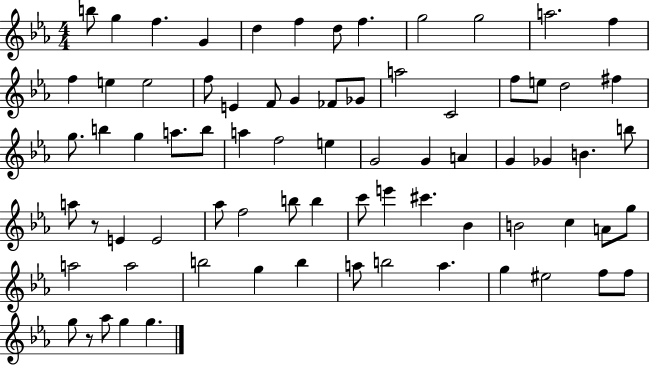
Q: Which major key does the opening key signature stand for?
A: Eb major